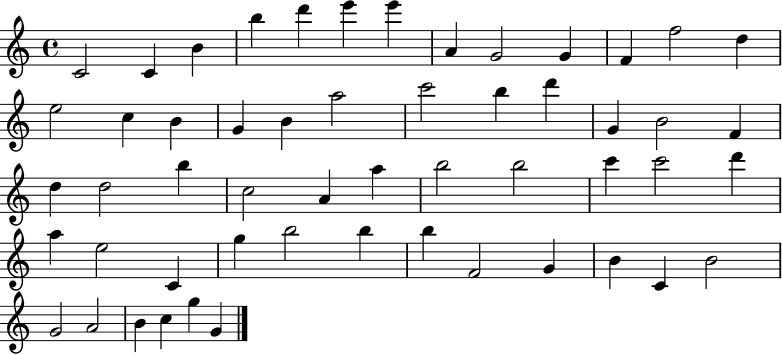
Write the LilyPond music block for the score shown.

{
  \clef treble
  \time 4/4
  \defaultTimeSignature
  \key c \major
  c'2 c'4 b'4 | b''4 d'''4 e'''4 e'''4 | a'4 g'2 g'4 | f'4 f''2 d''4 | \break e''2 c''4 b'4 | g'4 b'4 a''2 | c'''2 b''4 d'''4 | g'4 b'2 f'4 | \break d''4 d''2 b''4 | c''2 a'4 a''4 | b''2 b''2 | c'''4 c'''2 d'''4 | \break a''4 e''2 c'4 | g''4 b''2 b''4 | b''4 f'2 g'4 | b'4 c'4 b'2 | \break g'2 a'2 | b'4 c''4 g''4 g'4 | \bar "|."
}